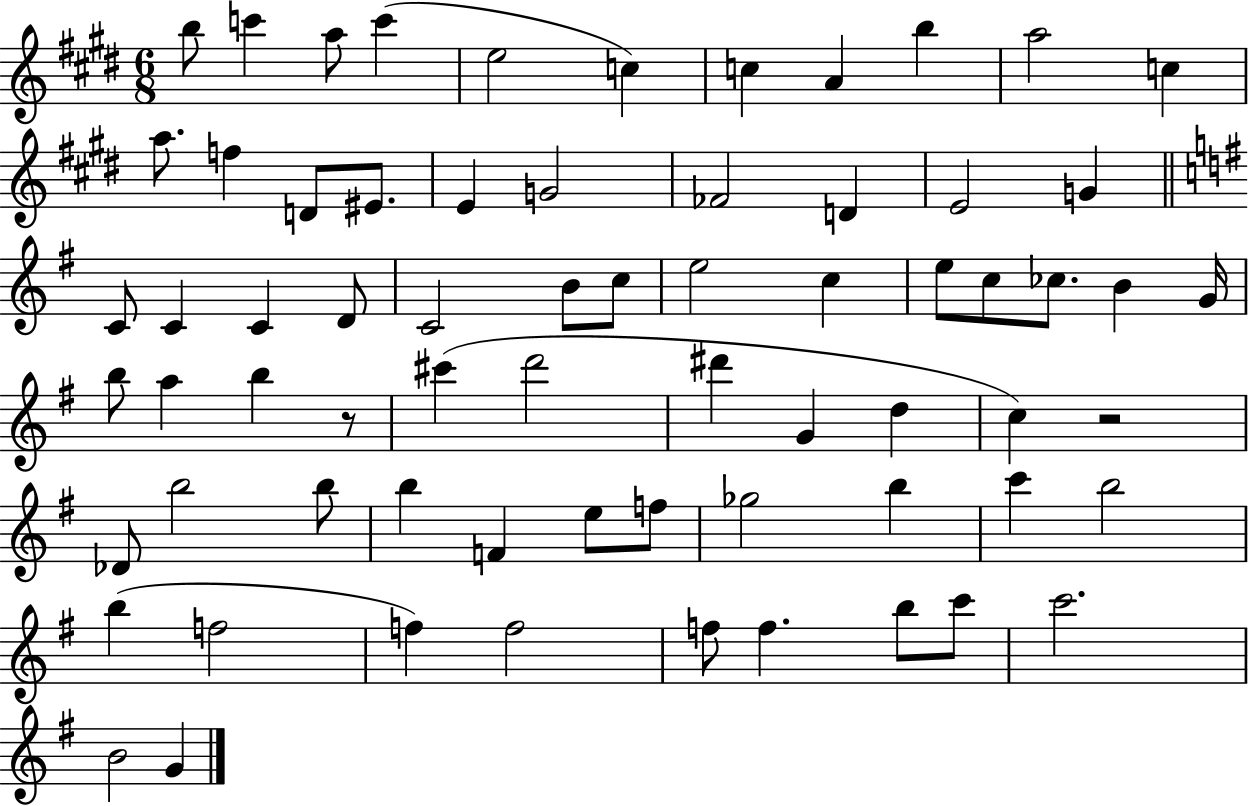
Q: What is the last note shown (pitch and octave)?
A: G4